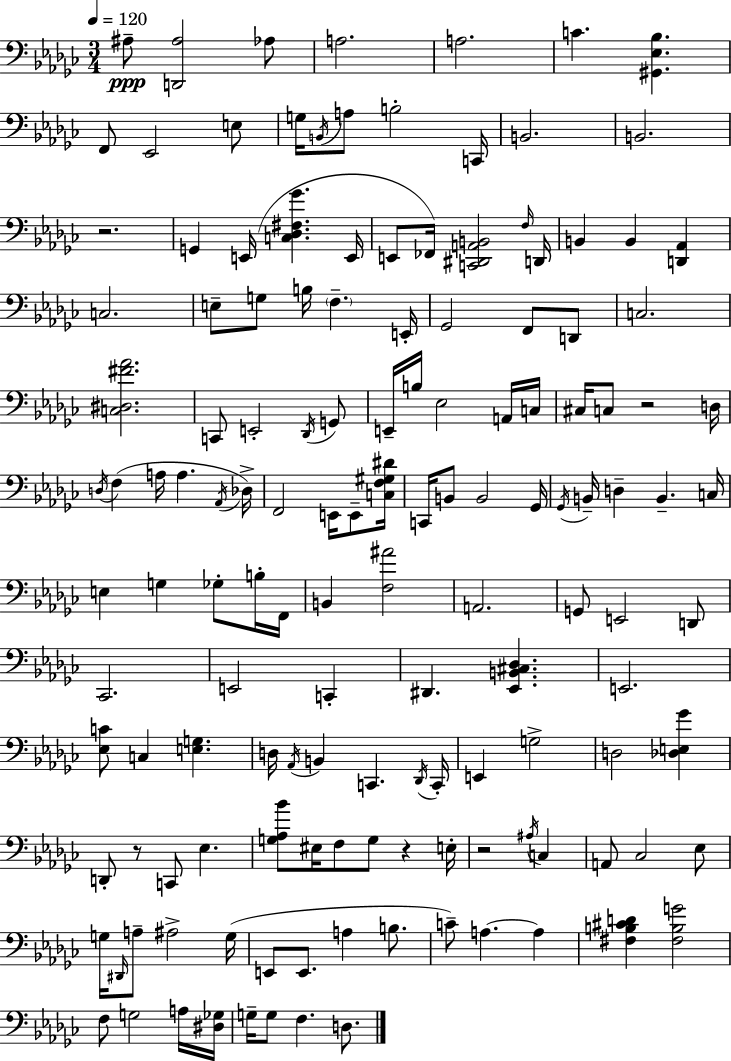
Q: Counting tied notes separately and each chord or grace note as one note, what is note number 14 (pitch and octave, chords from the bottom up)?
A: B3